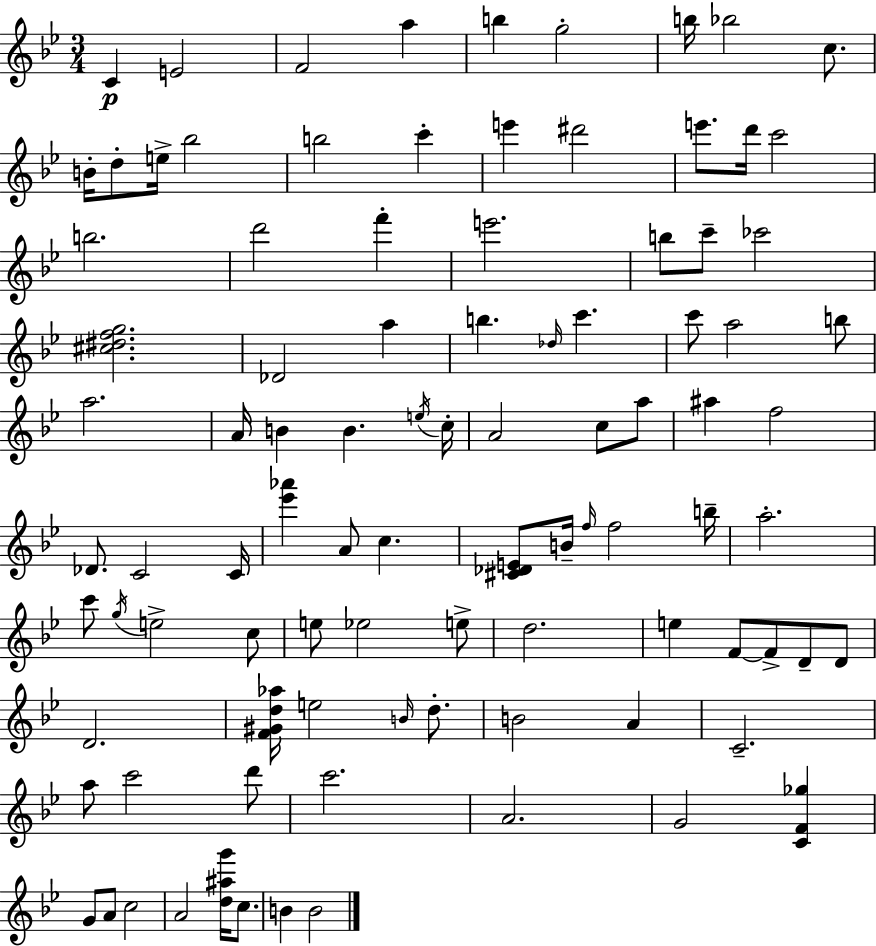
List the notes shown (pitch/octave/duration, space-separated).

C4/q E4/h F4/h A5/q B5/q G5/h B5/s Bb5/h C5/e. B4/s D5/e E5/s Bb5/h B5/h C6/q E6/q D#6/h E6/e. D6/s C6/h B5/h. D6/h F6/q E6/h. B5/e C6/e Cb6/h [C#5,D#5,F5,G5]/h. Db4/h A5/q B5/q. {Db5/s} C6/q. C6/e A5/h B5/e A5/h. A4/s B4/q B4/q. {E5/s} C5/s A4/h C5/e A5/e A#5/q F5/h Db4/e. C4/h C4/s [Eb6,Ab6]/q A4/e C5/q. [C#4,Db4,E4]/e B4/s {F5/s} F5/h B5/s A5/h. C6/e {G5/s} E5/h C5/e E5/e Eb5/h E5/e D5/h. E5/q F4/e F4/e D4/e D4/e D4/h. [F4,G#4,D5,Ab5]/s E5/h {B4/s} D5/e. B4/h A4/q C4/h. A5/e C6/h D6/e C6/h. A4/h. G4/h [C4,F4,Gb5]/q G4/e A4/e C5/h A4/h [D5,A#5,G6]/s C5/e. B4/q B4/h